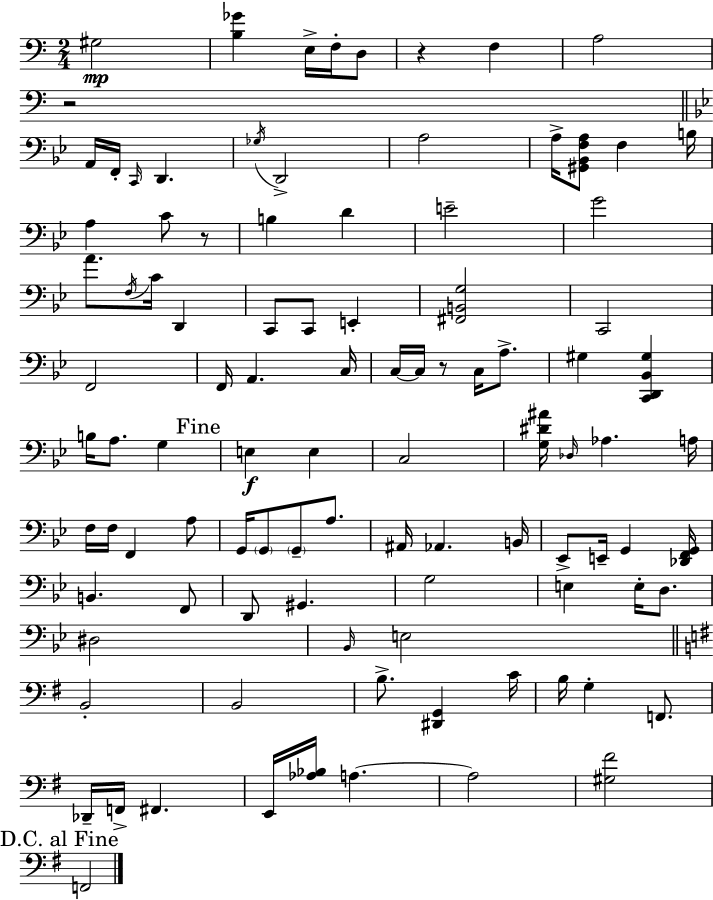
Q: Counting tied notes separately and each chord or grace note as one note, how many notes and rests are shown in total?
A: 100